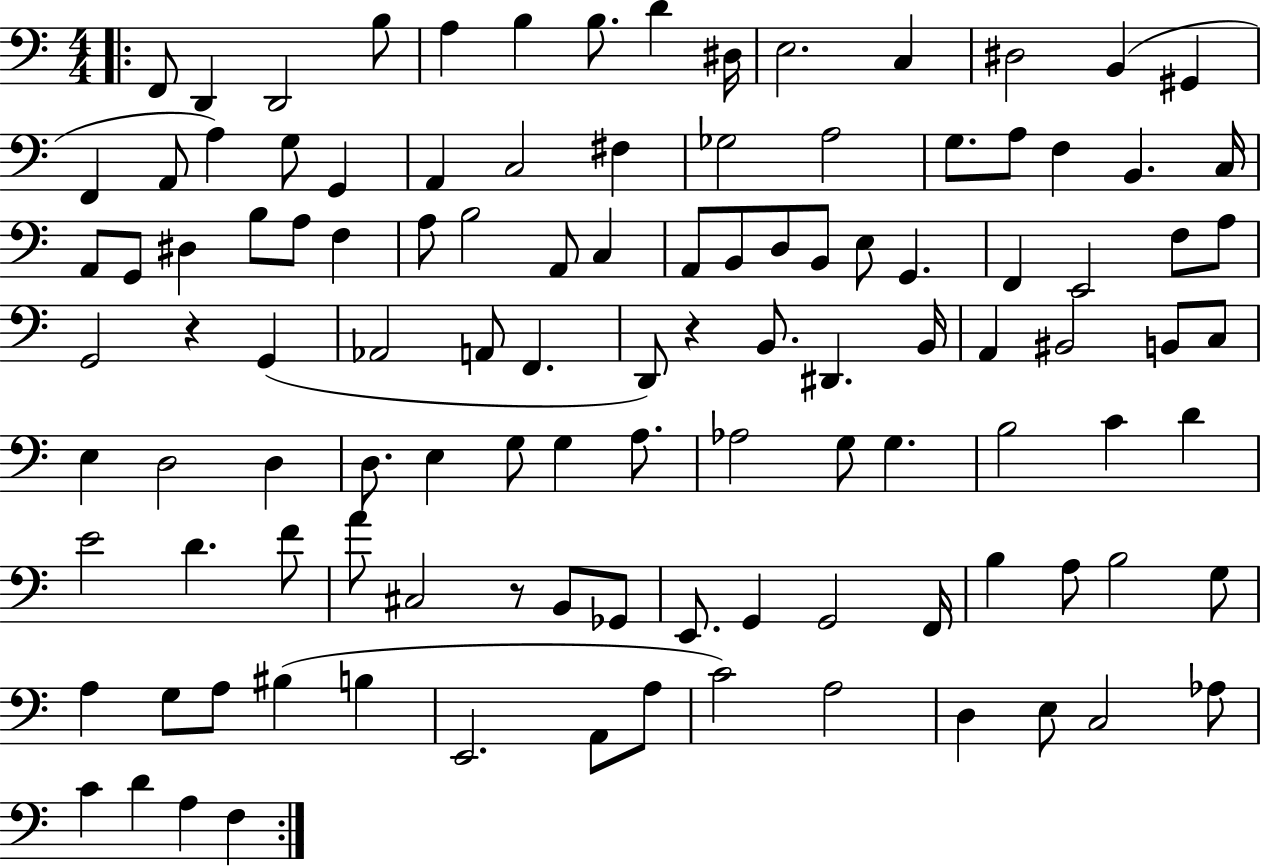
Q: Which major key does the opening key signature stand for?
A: C major